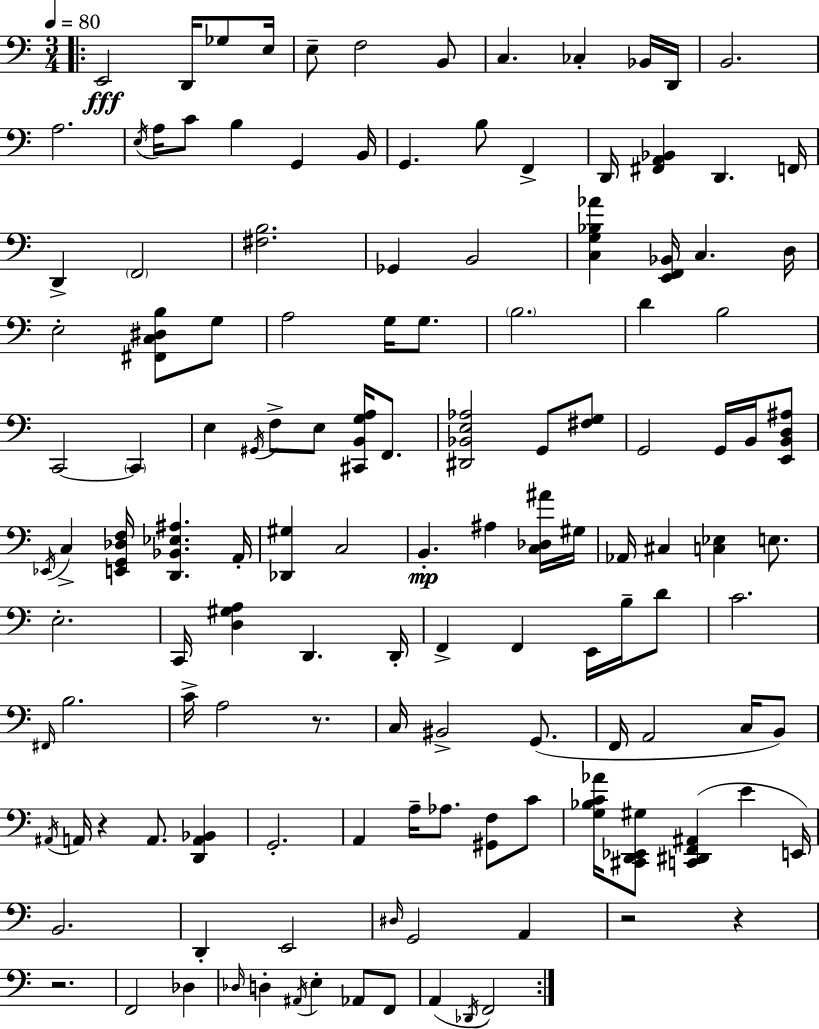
E2/h D2/s Gb3/e E3/s E3/e F3/h B2/e C3/q. Cb3/q Bb2/s D2/s B2/h. A3/h. {E3/s} A3/s C4/e B3/q G2/q B2/s G2/q. B3/e F2/q D2/s [F#2,A2,Bb2]/q D2/q. F2/s D2/q F2/h [F#3,B3]/h. Gb2/q B2/h [C3,G3,Bb3,Ab4]/q [E2,F2,Bb2]/s C3/q. D3/s E3/h [F#2,C3,D#3,B3]/e G3/e A3/h G3/s G3/e. B3/h. D4/q B3/h C2/h C2/q E3/q {G#2/s} F3/e E3/e [C#2,B2,G3,A3]/s F2/e. [D#2,Bb2,E3,Ab3]/h G2/e [F#3,G3]/e G2/h G2/s B2/s [E2,B2,D3,A#3]/e {Eb2/s} C3/q [E2,G2,Db3,F3]/s [D2,Bb2,Eb3,A#3]/q. A2/s [Db2,G#3]/q C3/h B2/q. A#3/q [C3,Db3,A#4]/s G#3/s Ab2/s C#3/q [C3,Eb3]/q E3/e. E3/h. C2/s [D3,G#3,A3]/q D2/q. D2/s F2/q F2/q E2/s B3/s D4/e C4/h. {F#2/s} B3/h. C4/s A3/h R/e. C3/s B#2/h G2/e. F2/s A2/h C3/s B2/e {A#2/s} A2/s R/q A2/e. [D2,A2,Bb2]/q G2/h. A2/q A3/s Ab3/e. [G#2,F3]/e C4/e [G3,Bb3,C4,Ab4]/s [C#2,D2,Eb2,G#3]/e [C2,D#2,F2,A#2]/q E4/q E2/s B2/h. D2/q E2/h {D#3/s} G2/h A2/q R/h R/q R/h. F2/h Db3/q {Db3/s} D3/q {A#2/s} E3/q Ab2/e F2/e A2/q {Db2/s} F2/h